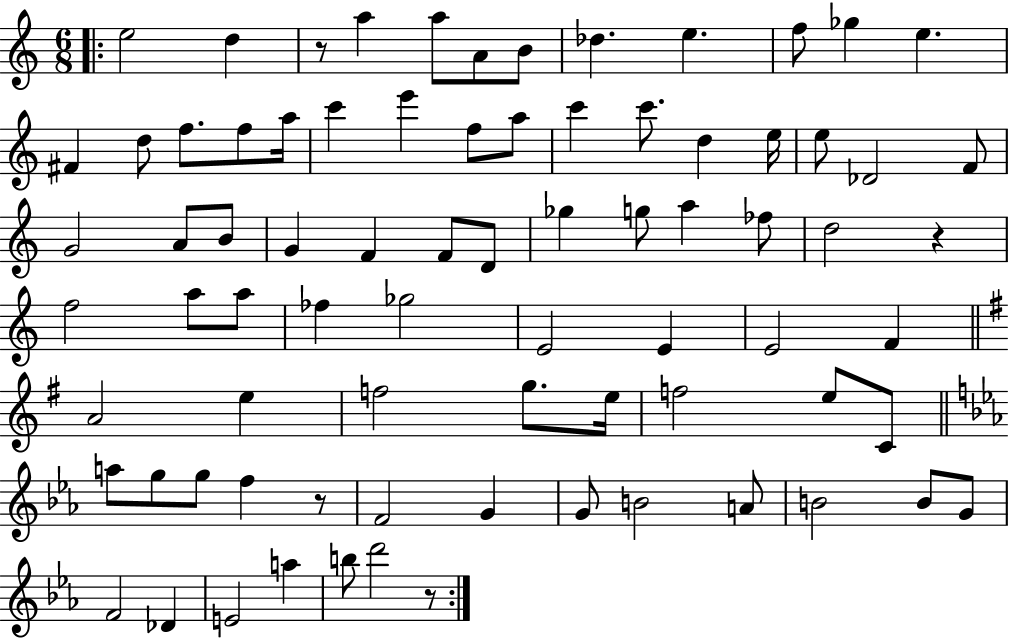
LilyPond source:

{
  \clef treble
  \numericTimeSignature
  \time 6/8
  \key c \major
  \repeat volta 2 { \bar ".|:" e''2 d''4 | r8 a''4 a''8 a'8 b'8 | des''4. e''4. | f''8 ges''4 e''4. | \break fis'4 d''8 f''8. f''8 a''16 | c'''4 e'''4 f''8 a''8 | c'''4 c'''8. d''4 e''16 | e''8 des'2 f'8 | \break g'2 a'8 b'8 | g'4 f'4 f'8 d'8 | ges''4 g''8 a''4 fes''8 | d''2 r4 | \break f''2 a''8 a''8 | fes''4 ges''2 | e'2 e'4 | e'2 f'4 | \break \bar "||" \break \key g \major a'2 e''4 | f''2 g''8. e''16 | f''2 e''8 c'8 | \bar "||" \break \key ees \major a''8 g''8 g''8 f''4 r8 | f'2 g'4 | g'8 b'2 a'8 | b'2 b'8 g'8 | \break f'2 des'4 | e'2 a''4 | b''8 d'''2 r8 | }
}